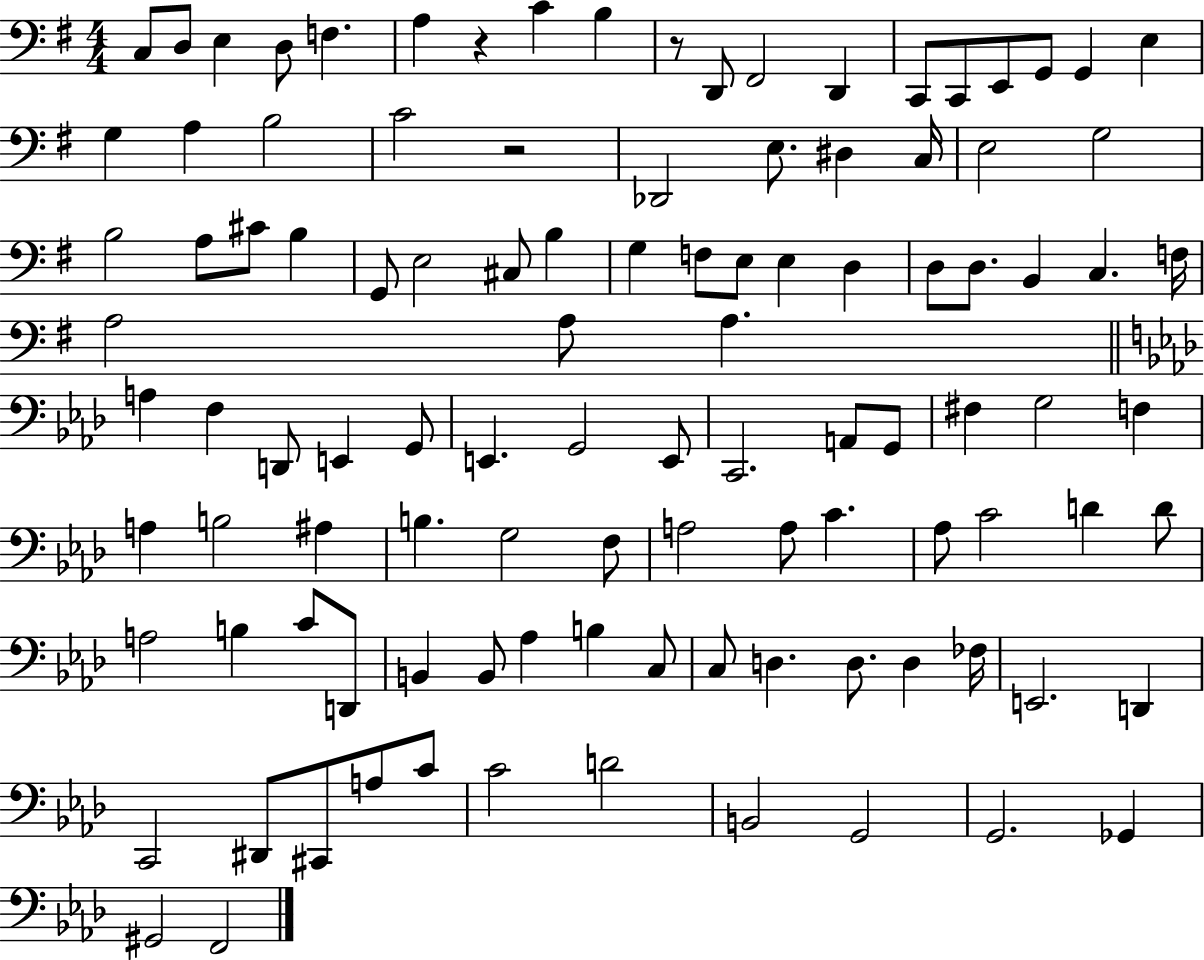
X:1
T:
M:4/4
L:1/8
K:G clef=bass
C, D, E,2 D, =F,3 | A,2 z2 C2 B,2 | z D,, F,,4 D,,2 | C,, C,, E,, G,, G,,2 E,2 |
G,2 A,2 B,4 | C4 z4 | _D,,4 E,3/2 ^D,2 C,/2 | E,4 G,4 |
B,4 A, ^C B,2 | G,, E,4 ^C, B,2 | G,2 =F, E, E,2 D,2 | D, D,3/2 B,,2 C,3 =F,/2 |
A,4 A, A,3 ||
K:Fm clef=bass
=A,2 F,2 =D,, =E,,2 G,, | =E,,3 G,,4 =E,, | C,,6 =A,, G,, | ^F,2 G,4 =F,2 |
=A,2 =B,4 ^A,2 | =B,3 G,4 F, | =A,4 =A, C3 | A, C4 =D2 =D |
=A,4 =B,2 C =D,, | =B,,2 =B,, A,2 =B,2 C, | C, =D,3 =D,3/2 =D,2 _F,/2 | =E,,6 =D,,2 |
C,,4 ^D,, ^C,, =A, =C | C4 =D4 | =B,,4 G,,4 | G,,6 _G,,2 |
^G,,4 F,,4 |]